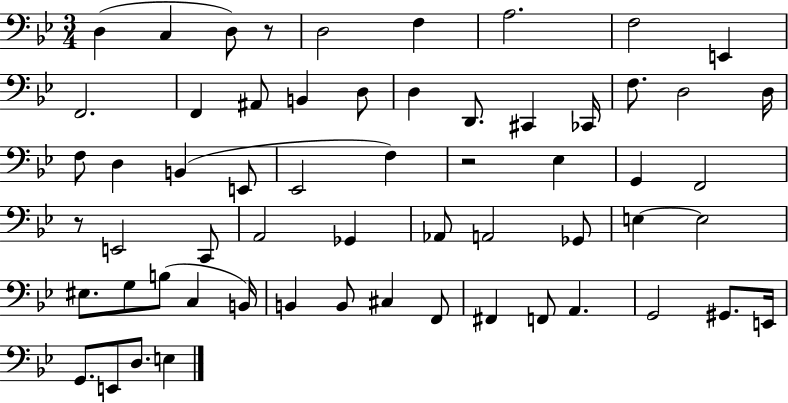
{
  \clef bass
  \numericTimeSignature
  \time 3/4
  \key bes \major
  d4( c4 d8) r8 | d2 f4 | a2. | f2 e,4 | \break f,2. | f,4 ais,8 b,4 d8 | d4 d,8. cis,4 ces,16 | f8. d2 d16 | \break f8 d4 b,4( e,8 | ees,2 f4) | r2 ees4 | g,4 f,2 | \break r8 e,2 c,8 | a,2 ges,4 | aes,8 a,2 ges,8 | e4~ e2 | \break eis8. g8 b8( c4 b,16) | b,4 b,8 cis4 f,8 | fis,4 f,8 a,4. | g,2 gis,8. e,16 | \break g,8. e,8 d8. e4 | \bar "|."
}